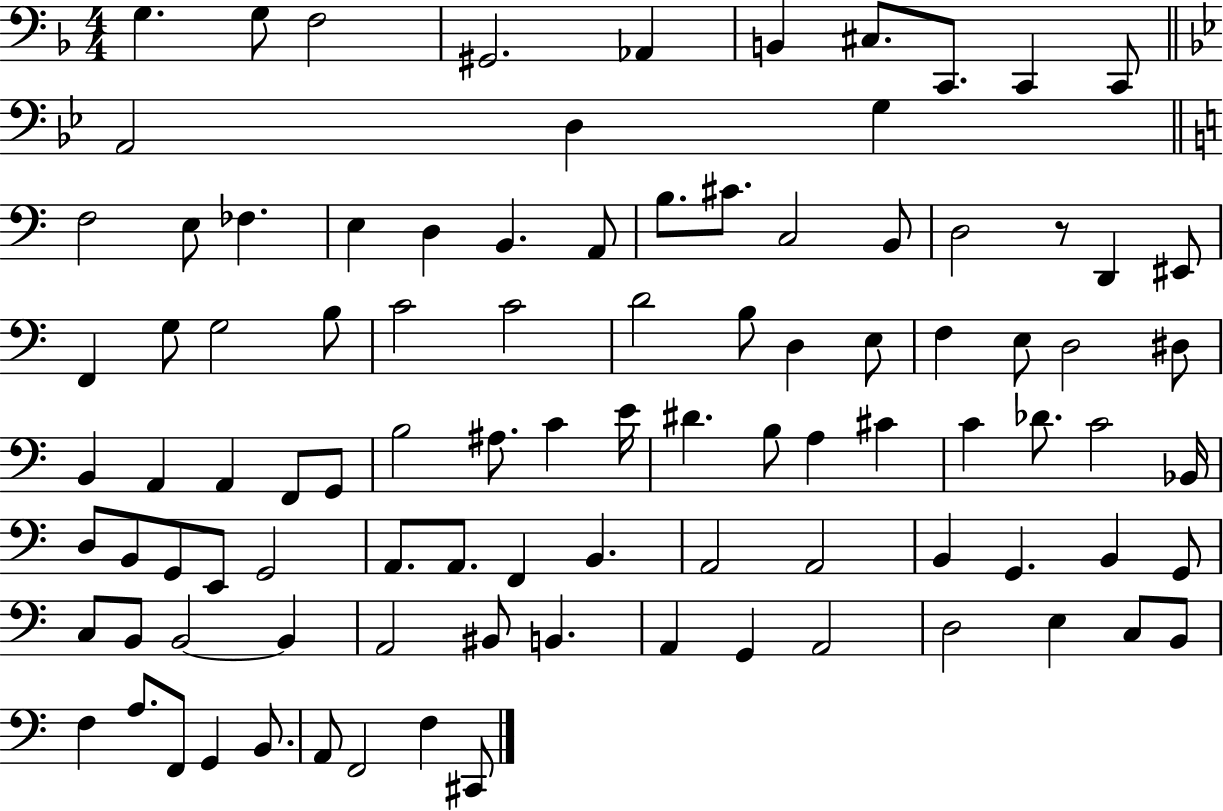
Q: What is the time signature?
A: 4/4